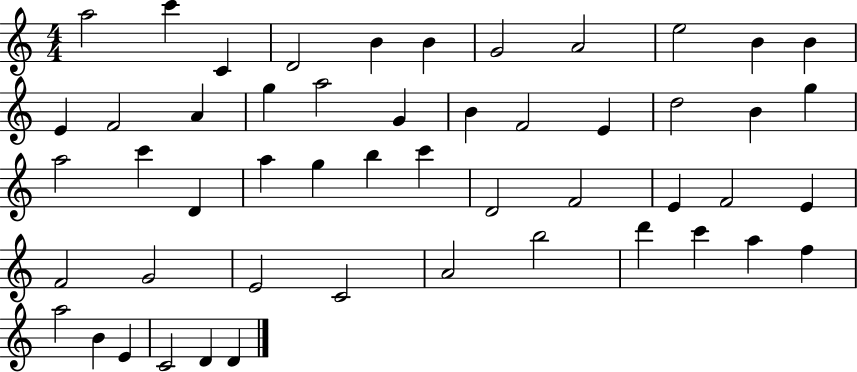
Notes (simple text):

A5/h C6/q C4/q D4/h B4/q B4/q G4/h A4/h E5/h B4/q B4/q E4/q F4/h A4/q G5/q A5/h G4/q B4/q F4/h E4/q D5/h B4/q G5/q A5/h C6/q D4/q A5/q G5/q B5/q C6/q D4/h F4/h E4/q F4/h E4/q F4/h G4/h E4/h C4/h A4/h B5/h D6/q C6/q A5/q F5/q A5/h B4/q E4/q C4/h D4/q D4/q